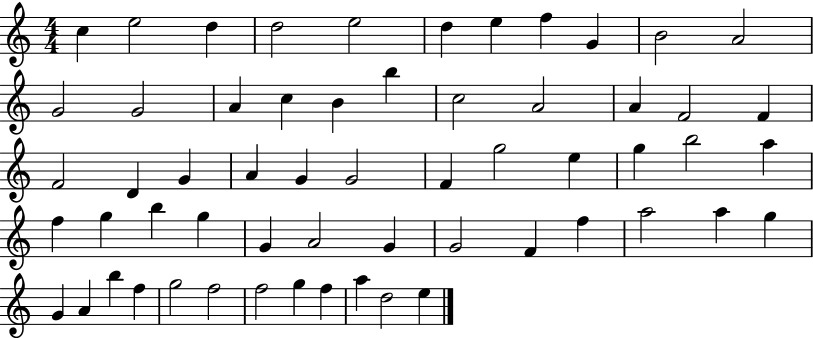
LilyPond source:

{
  \clef treble
  \numericTimeSignature
  \time 4/4
  \key c \major
  c''4 e''2 d''4 | d''2 e''2 | d''4 e''4 f''4 g'4 | b'2 a'2 | \break g'2 g'2 | a'4 c''4 b'4 b''4 | c''2 a'2 | a'4 f'2 f'4 | \break f'2 d'4 g'4 | a'4 g'4 g'2 | f'4 g''2 e''4 | g''4 b''2 a''4 | \break f''4 g''4 b''4 g''4 | g'4 a'2 g'4 | g'2 f'4 f''4 | a''2 a''4 g''4 | \break g'4 a'4 b''4 f''4 | g''2 f''2 | f''2 g''4 f''4 | a''4 d''2 e''4 | \break \bar "|."
}